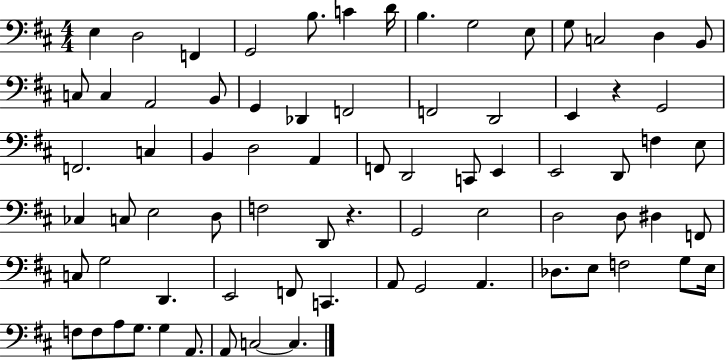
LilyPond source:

{
  \clef bass
  \numericTimeSignature
  \time 4/4
  \key d \major
  e4 d2 f,4 | g,2 b8. c'4 d'16 | b4. g2 e8 | g8 c2 d4 b,8 | \break c8 c4 a,2 b,8 | g,4 des,4 f,2 | f,2 d,2 | e,4 r4 g,2 | \break f,2. c4 | b,4 d2 a,4 | f,8 d,2 c,8 e,4 | e,2 d,8 f4 e8 | \break ces4 c8 e2 d8 | f2 d,8 r4. | g,2 e2 | d2 d8 dis4 f,8 | \break c8 g2 d,4. | e,2 f,8 c,4. | a,8 g,2 a,4. | des8. e8 f2 g8 e16 | \break f8 f8 a8 g8. g4 a,8. | a,8 c2~ c4. | \bar "|."
}